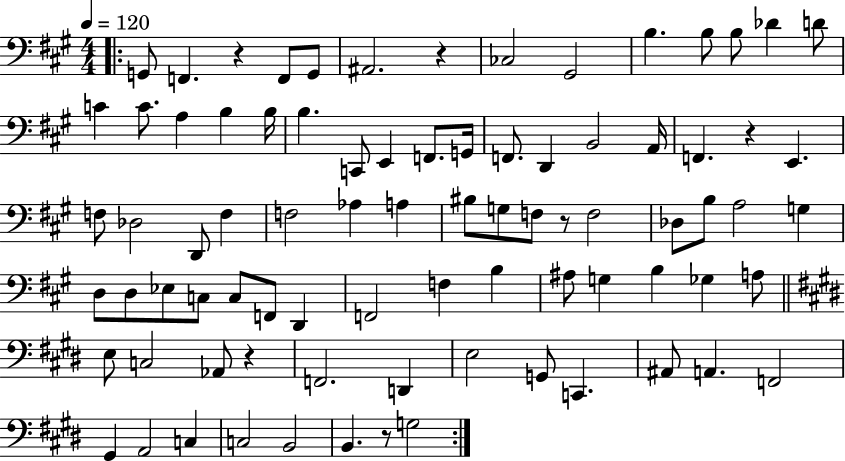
{
  \clef bass
  \numericTimeSignature
  \time 4/4
  \key a \major
  \tempo 4 = 120
  \repeat volta 2 { \bar ".|:" g,8 f,4. r4 f,8 g,8 | ais,2. r4 | ces2 gis,2 | b4. b8 b8 des'4 d'8 | \break c'4 c'8. a4 b4 b16 | b4. c,8 e,4 f,8. g,16 | f,8. d,4 b,2 a,16 | f,4. r4 e,4. | \break f8 des2 d,8 f4 | f2 aes4 a4 | bis8 g8 f8 r8 f2 | des8 b8 a2 g4 | \break d8 d8 ees8 c8 c8 f,8 d,4 | f,2 f4 b4 | ais8 g4 b4 ges4 a8 | \bar "||" \break \key e \major e8 c2 aes,8 r4 | f,2. d,4 | e2 g,8 c,4. | ais,8 a,4. f,2 | \break gis,4 a,2 c4 | c2 b,2 | b,4. r8 g2 | }
}